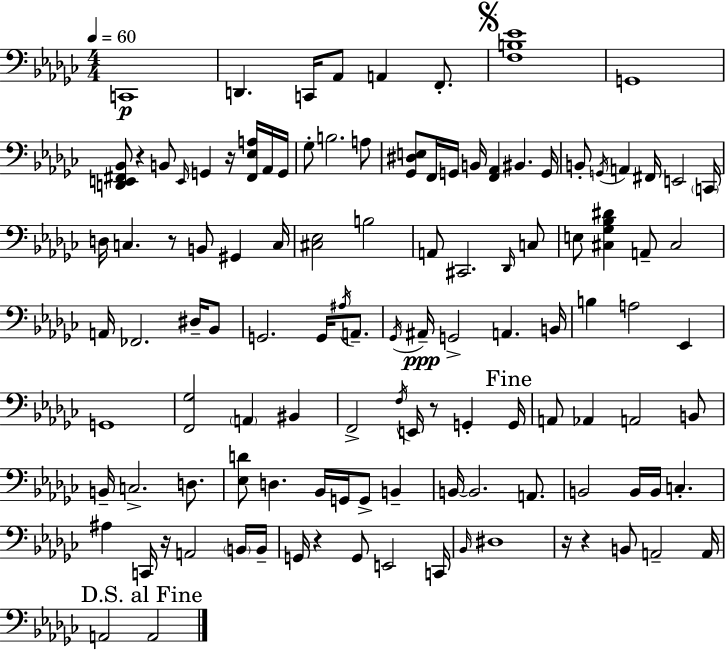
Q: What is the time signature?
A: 4/4